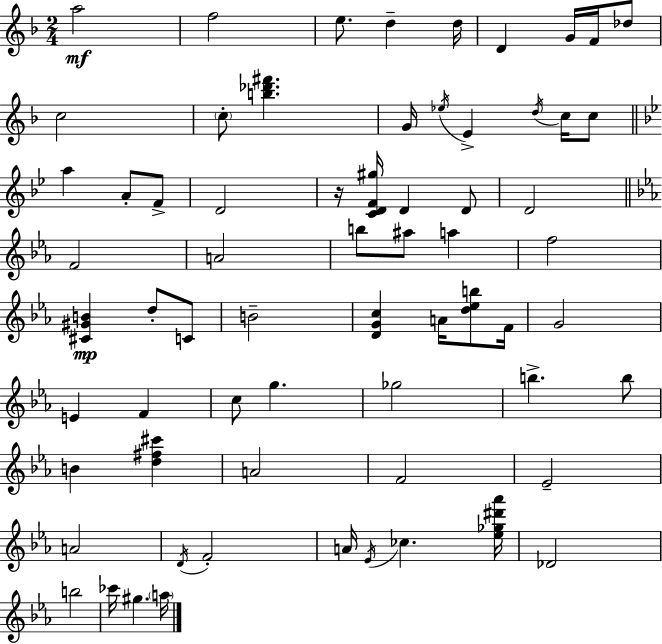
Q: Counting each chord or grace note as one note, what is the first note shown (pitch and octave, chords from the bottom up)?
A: A5